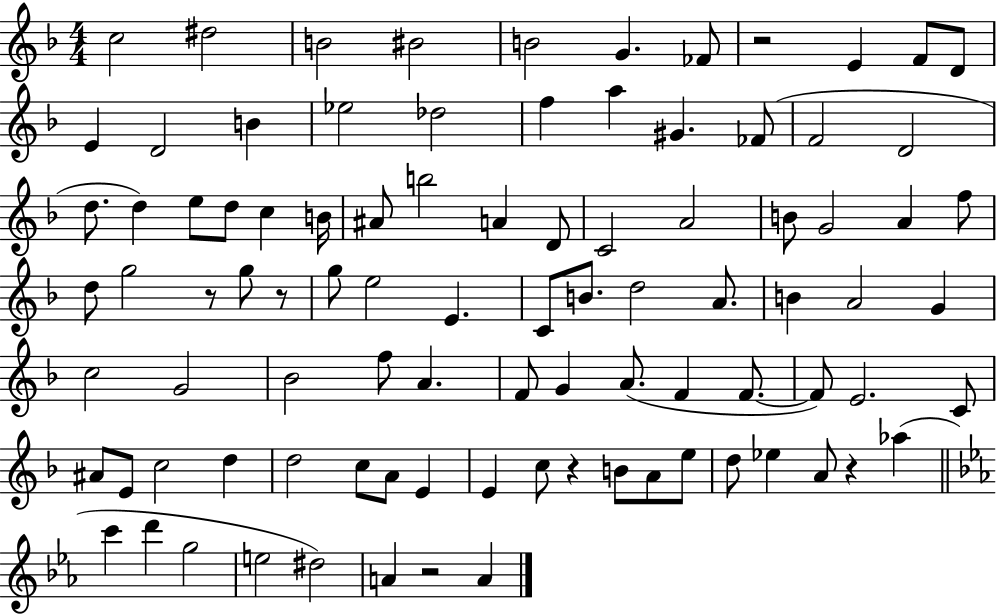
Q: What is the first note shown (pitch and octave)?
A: C5